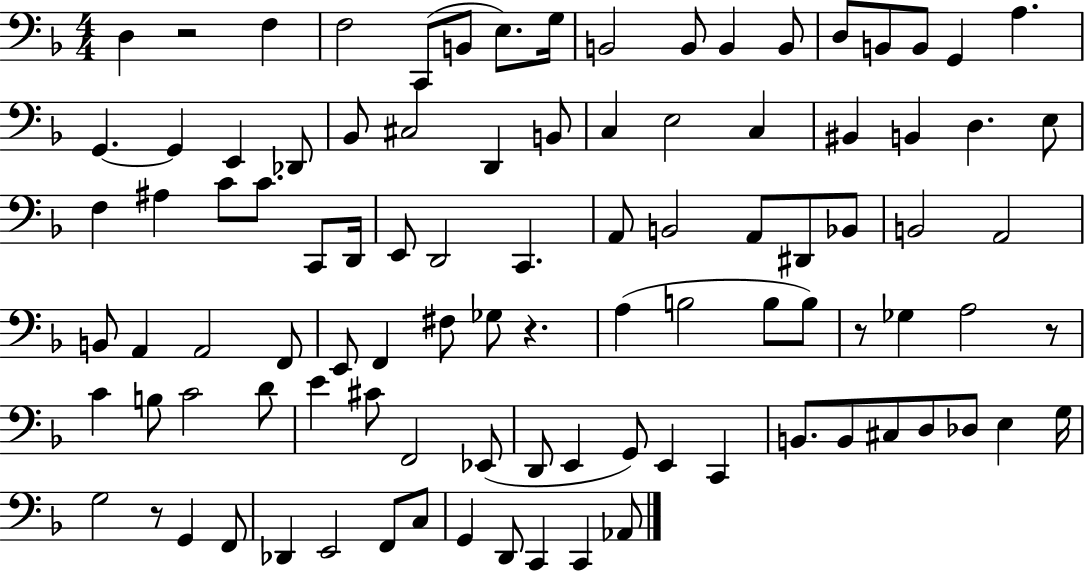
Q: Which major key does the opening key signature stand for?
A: F major